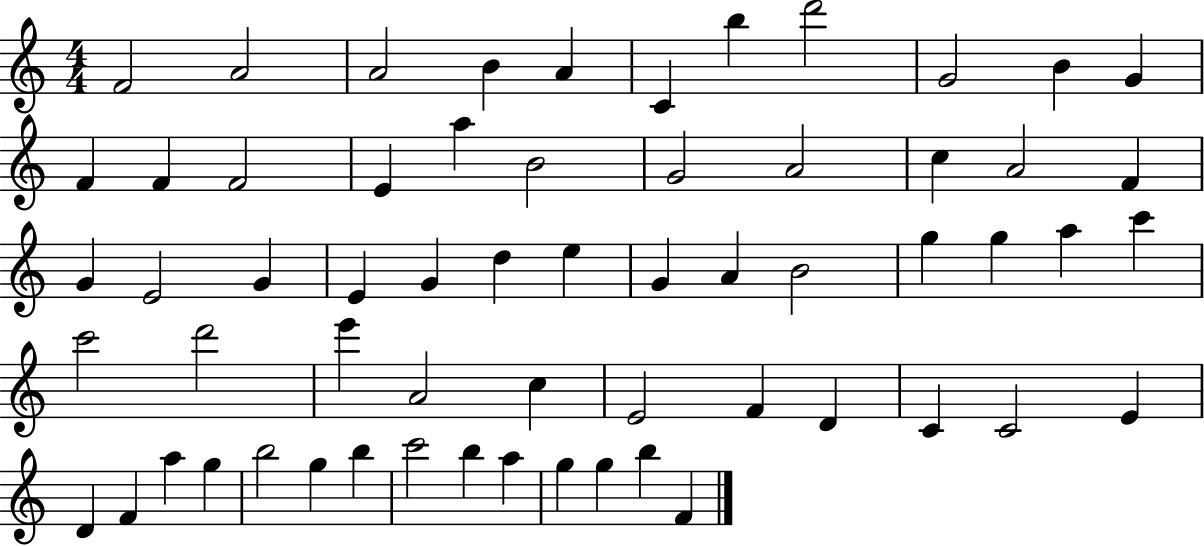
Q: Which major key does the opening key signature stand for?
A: C major